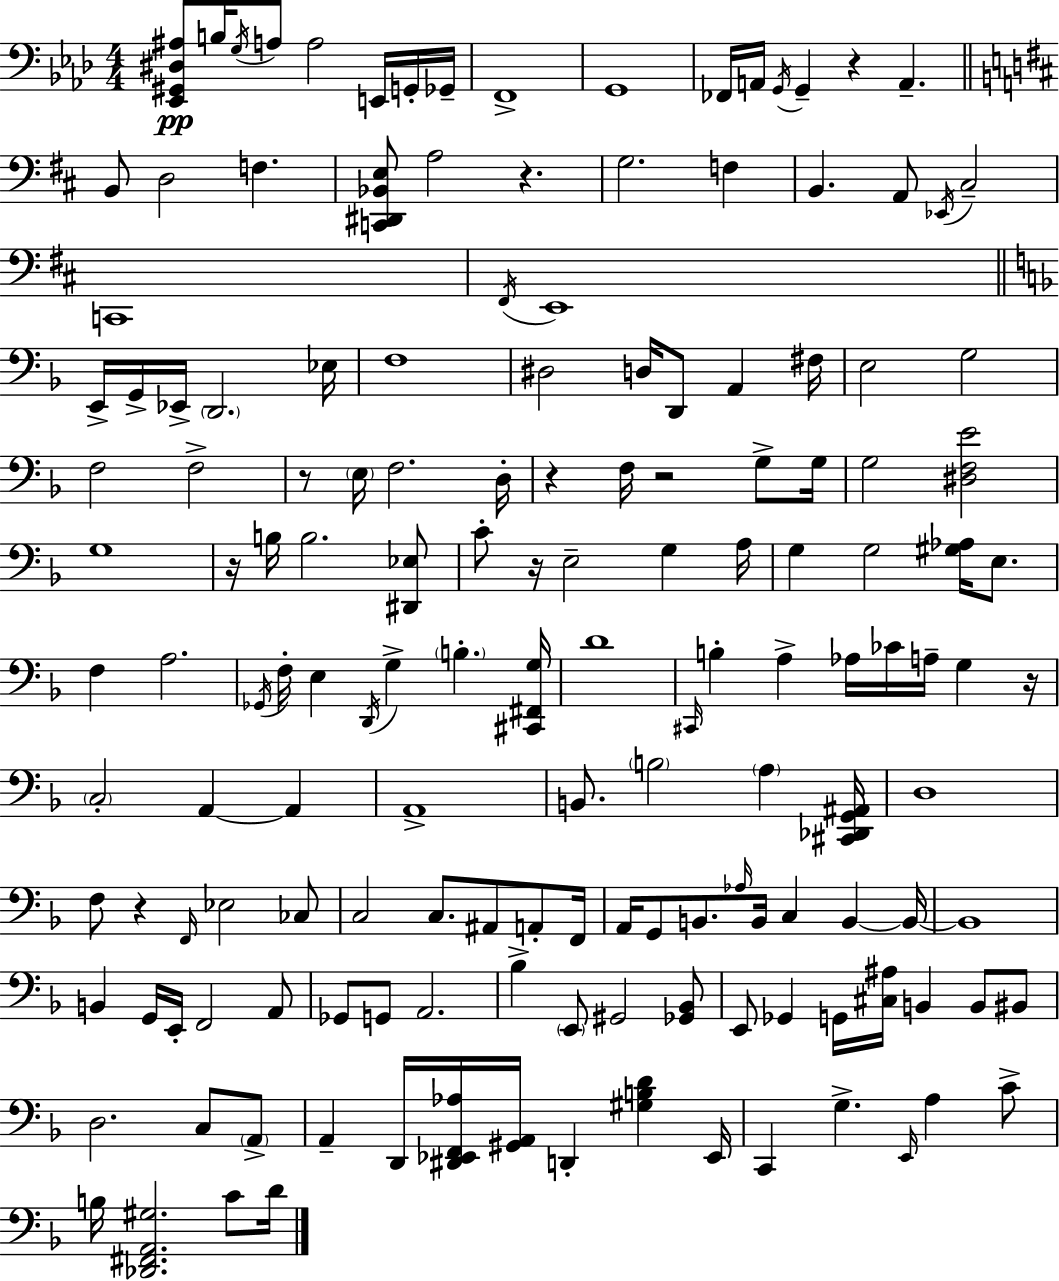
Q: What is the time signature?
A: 4/4